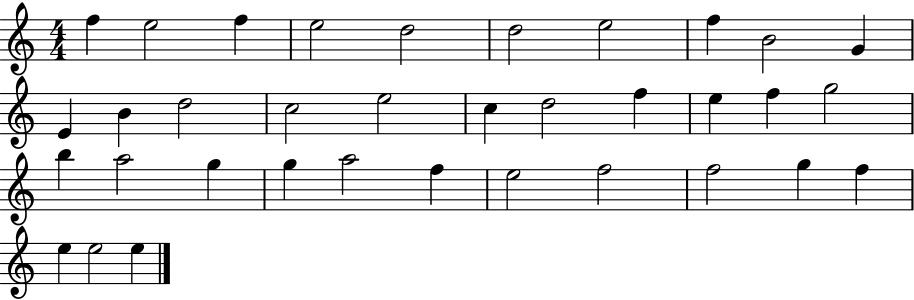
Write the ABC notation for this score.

X:1
T:
M:4/4
L:1/8
K:C
f2 e4 f2 | e4 d4 | d4 e4 | f2 B4 G2 |
E2 B2 d4 | c4 e4 | c2 d4 f2 | e2 f2 g4 |
b2 a4 g2 | g2 a4 f2 | e4 f4 | f4 g2 f2 |
e2 e4 e2 |]